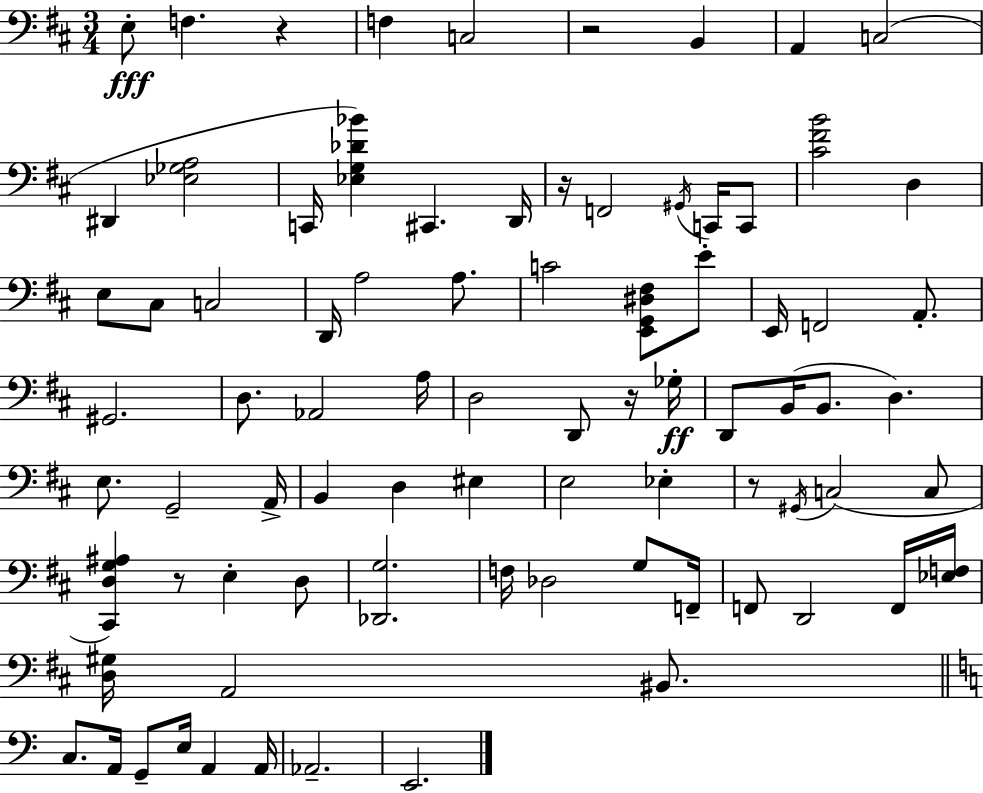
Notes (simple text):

E3/e F3/q. R/q F3/q C3/h R/h B2/q A2/q C3/h D#2/q [Eb3,Gb3,A3]/h C2/s [Eb3,G3,Db4,Bb4]/q C#2/q. D2/s R/s F2/h {G#2/s} C2/s C2/e [C#4,F#4,B4]/h D3/q E3/e C#3/e C3/h D2/s A3/h A3/e. C4/h [E2,G2,D#3,F#3]/e E4/e E2/s F2/h A2/e. G#2/h. D3/e. Ab2/h A3/s D3/h D2/e R/s Gb3/s D2/e B2/s B2/e. D3/q. E3/e. G2/h A2/s B2/q D3/q E#3/q E3/h Eb3/q R/e {G#2/s} C3/h C3/e [C#2,D3,G3,A#3]/q R/e E3/q D3/e [Db2,G3]/h. F3/s Db3/h G3/e F2/s F2/e D2/h F2/s [Eb3,F3]/s [D3,G#3]/s A2/h B#2/e. C3/e. A2/s G2/e E3/s A2/q A2/s Ab2/h. E2/h.